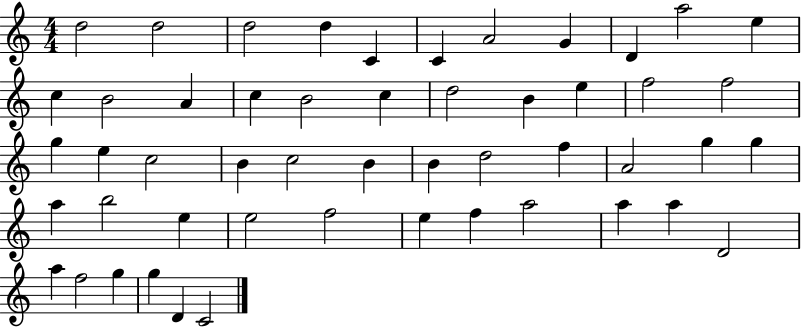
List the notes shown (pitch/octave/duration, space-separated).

D5/h D5/h D5/h D5/q C4/q C4/q A4/h G4/q D4/q A5/h E5/q C5/q B4/h A4/q C5/q B4/h C5/q D5/h B4/q E5/q F5/h F5/h G5/q E5/q C5/h B4/q C5/h B4/q B4/q D5/h F5/q A4/h G5/q G5/q A5/q B5/h E5/q E5/h F5/h E5/q F5/q A5/h A5/q A5/q D4/h A5/q F5/h G5/q G5/q D4/q C4/h